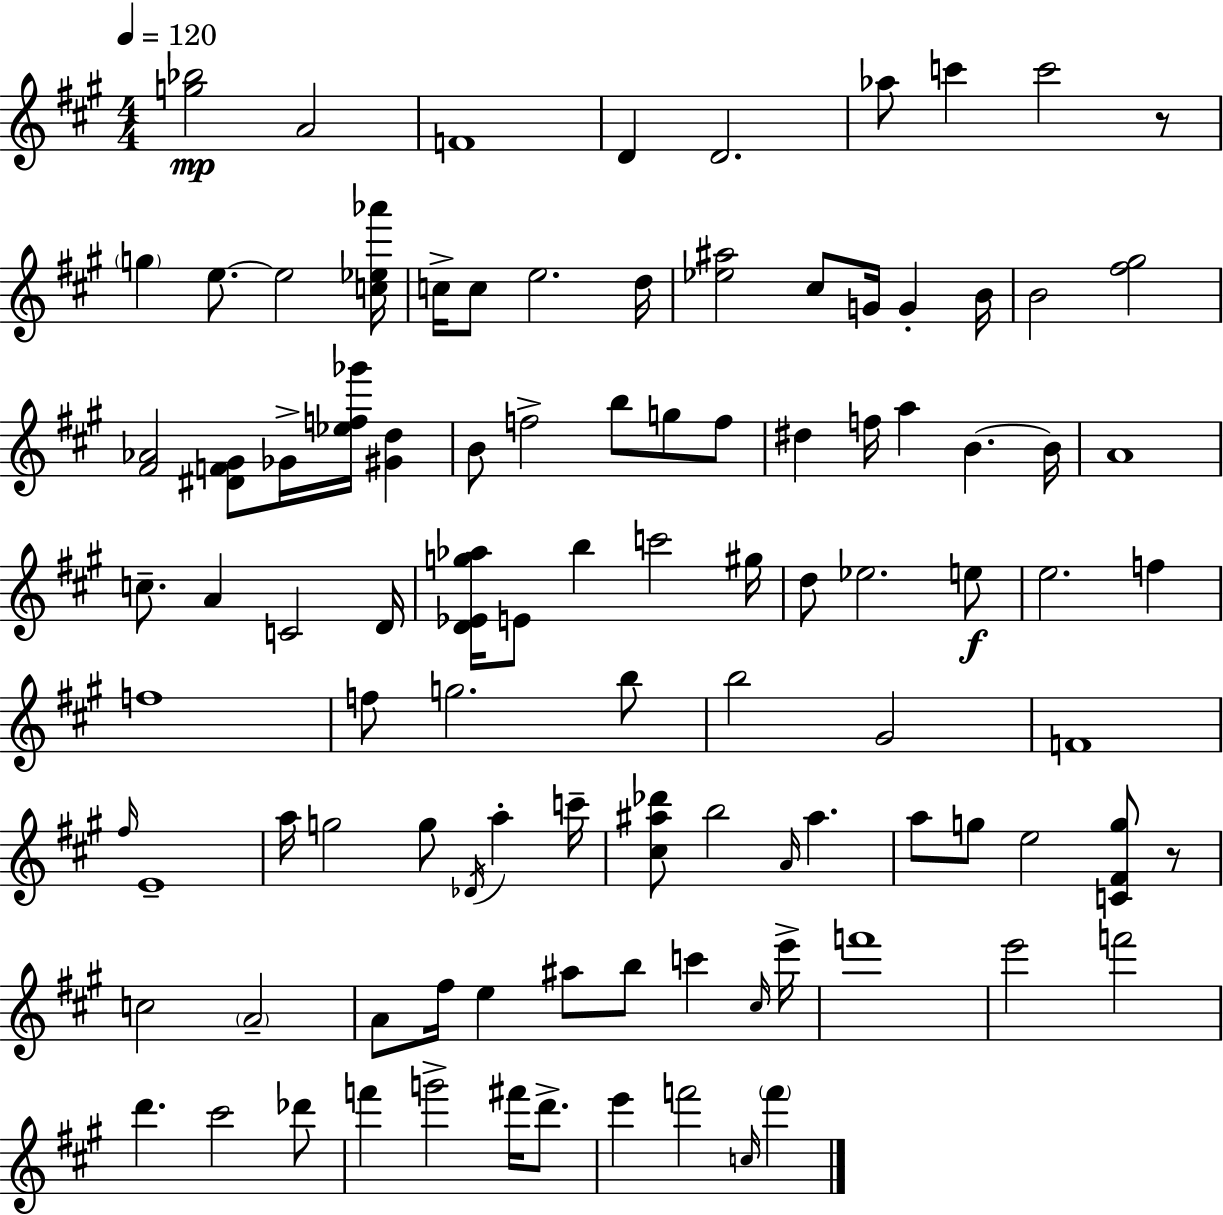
X:1
T:
M:4/4
L:1/8
Q:1/4=120
K:A
!mp![=g_b]4 A4 | =F8 | D2 D6 | _a =c'2 =c'4 z |
=g2 e3/2- e4 [=c_e_a']/2 | !accent!=c/2 =c e6 d/2 | [_e^a]4 c =G/2 .=G2 B/2 | B4 [fg]4 |
[F_A]4 [^D=FG] !accent!_G/2 [_e=f_g']/2 [^G=d]2 | B !accent!=f4 b =g =f | ^d2 =f/2 a2 B3- B/2 | A8 |
!tenuto!=c3/2 A2 =C4 D/2 | [D_E=g_a]/2 =E b2 =c'4 ^g/2 | d _e6 !f!=e | e6 =f2 |
=f8 | =f =g6 b | b4 G4 | =F8 |
{f/2} !tenuto!E8 | a/2 =g4 =g {/_D/2} .a2 !tenuto!=c'/2 | [c^a_d'] b4 {=A/2} ^a3 | a =g e4 [=CF=g] z |
=c4 !tenuto!A4 | A f/2 e2 ^a b =c'2 {^c/2} !accent!e'/2 | =f'8 | e'4 =f'4 |
d'3 c'4 _d' | =f'2 !accent!=g'4 ^f'/2 !accent!d'3/2 | e'2 =f'4 {=c/2} =f'2 |]